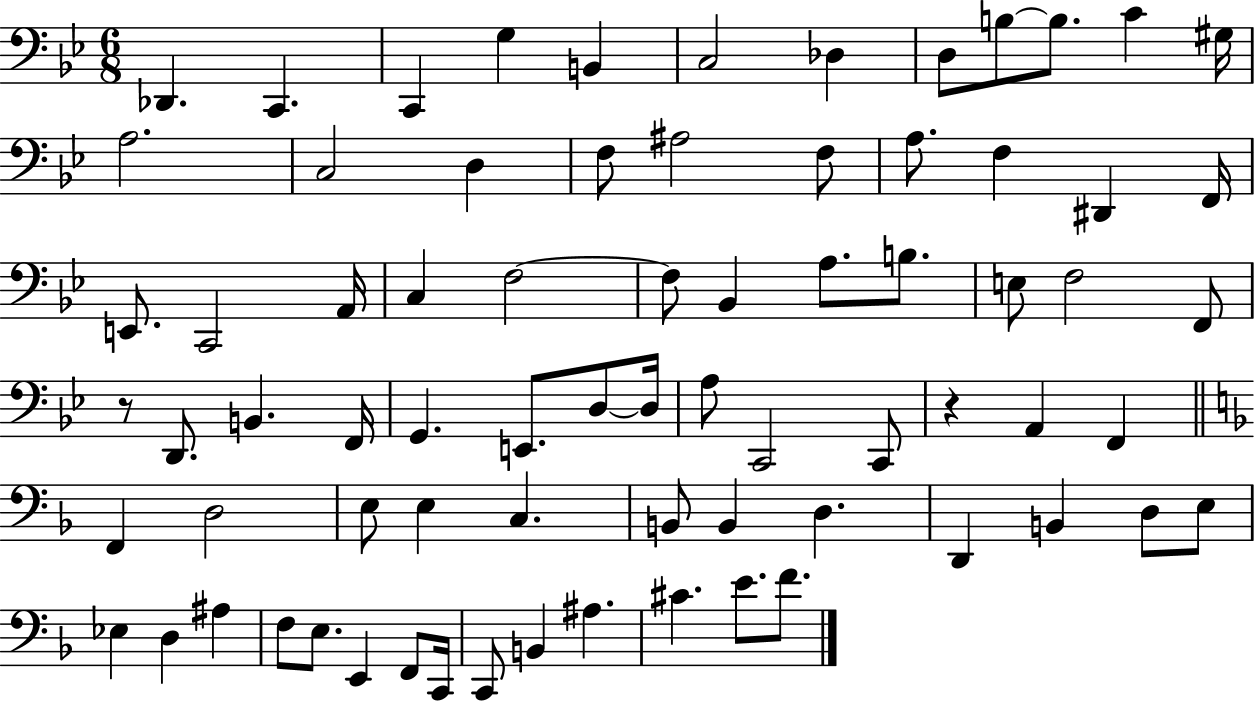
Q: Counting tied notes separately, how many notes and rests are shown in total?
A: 74